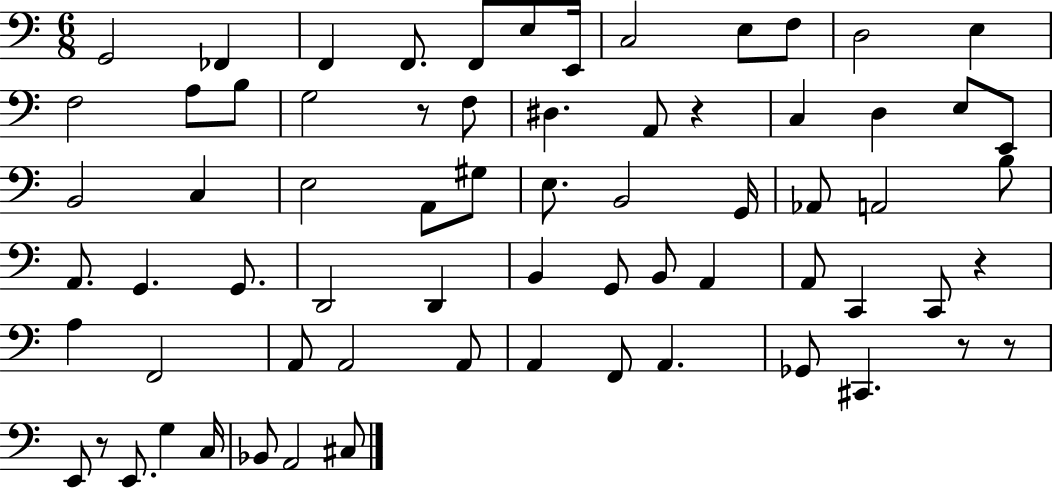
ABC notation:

X:1
T:
M:6/8
L:1/8
K:C clef=bass
G,,4 _F,,2 | F,,2 F,,3/2 F,, E, E,,/2 | C,4 E, F, | D,4 E,2 |
F,4 A, B, | G,4 z F, | ^D,3 A,, z2 | C,2 D,2 E, E,, |
B,,4 C,2 | E,4 A,, ^G, | E,3/2 B,,4 G,,/2 | _A,, =A,,4 B, |
A,,3/2 G,,3 G,,3/2 | D,,4 D,,2 | B,,2 G,, B,, A,,2 | A,, C,,2 C,, z2 |
A,2 F,,4 | A,, A,,4 A,, | A,,2 F,, A,,3 | _G,, ^C,,3 z z |
E,, z E,,3/2 G,2 C,/2 | _B,, A,,4 ^C, |]